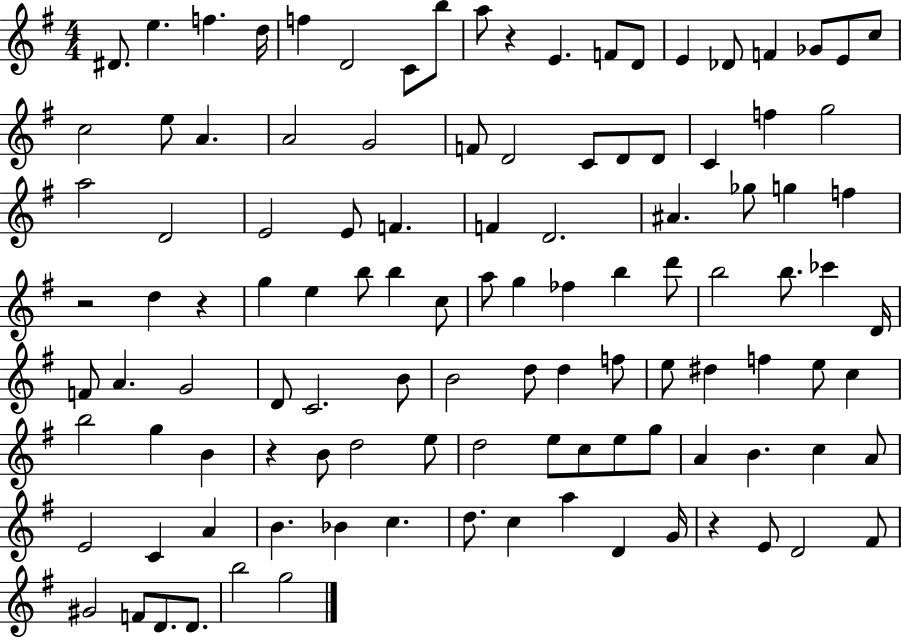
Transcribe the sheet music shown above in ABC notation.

X:1
T:
M:4/4
L:1/8
K:G
^D3/2 e3 =f3 =d/2 | =f2 D4 C b | a z2 E3 =F D | E2 _D =F2 _G E c |
c4 e A3 | A4 G4 | =F D4 C D D | C2 =f2 g4 |
a4 D4 | E4 E =F3 | =F2 D6 | ^A3 _g =g2 =f2 |
z4 d2 z2 | g2 e2 b b2 c | a g2 _f2 b2 d' | b4 b3/2 _c'2 D/2 |
=F A3 G4 | D C6 B | B4 d d2 =f | e ^d2 =f2 e c2 |
b4 g2 B2 | z2 B d4 e | d4 e c e g | A2 B3 c2 A |
E4 C2 A2 | B3 _B2 c3 | d3/2 c2 a2 D2 G/2 | z2 E D4 F |
^G4 =F D3/2 D3/2 | b4 g4 |]